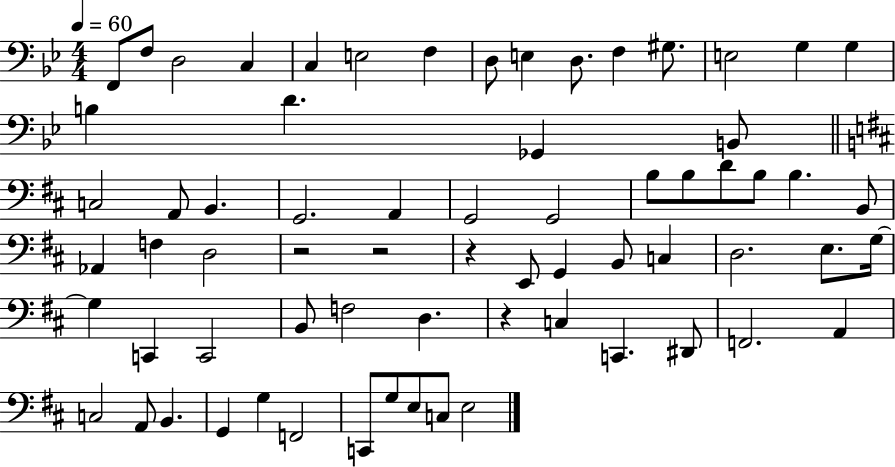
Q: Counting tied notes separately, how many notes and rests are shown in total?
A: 68